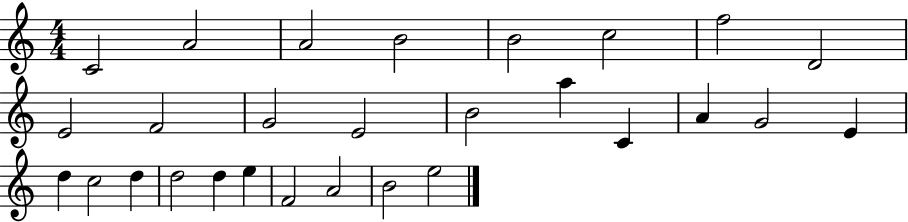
C4/h A4/h A4/h B4/h B4/h C5/h F5/h D4/h E4/h F4/h G4/h E4/h B4/h A5/q C4/q A4/q G4/h E4/q D5/q C5/h D5/q D5/h D5/q E5/q F4/h A4/h B4/h E5/h